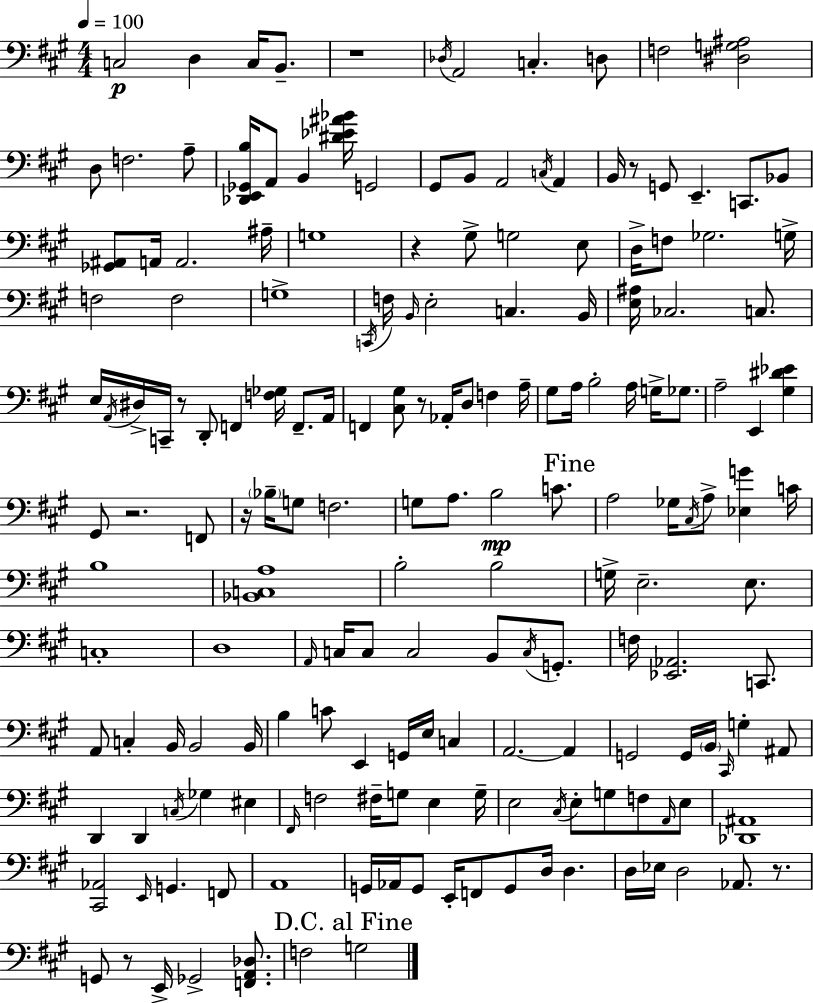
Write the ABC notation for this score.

X:1
T:
M:4/4
L:1/8
Q:1/4=100
K:A clef=bass
!p!=C,4 D,2 =C,/2 !tenuto!B,,3/2 | z8 | {/_D,/2} A,,4 .=C,3 =D, | =F,4 [^D,=G,^A,]4 |
D, =F,6 !tenuto!A, | [_D,,E,,_G,,B,]/2 A,, B,,2 [^D_E^A_B]/2 =G,,4 | G,, B,, A,,4 {/=C,/2} A,,2 | B,,/2 z =G,, !tenuto!E,,3 =C,,3/2 _B,, |
[_G,,^A,,] =A,,/2 =A,,6 !tenuto!^A,/2 | =G,8 | z2 !accent!G, =G,4 E, | !accent!D,/2 =F, _G,6 !accent!=G,/2 |
=F,4 =F,4 | !accent!=G,8 | {/=C,,/2} =F,/2 {B,,/2} .E,4 =C,3 B,,/2 | [E,^A,]/2 _C,6 =C,3/2 |
E,/2 {/A,,/2} !accent!^D,/2 !tenuto!=C,,/2 z .=D,, =F,,2 [=F,_G,]/2 !tenuto!=F,,3/2 A,,/2 | =F,,2 [C,G,] z ._A,,/2 D, =F,2 !tenuto!=A,/2 | G, A,/2 .B,4 A,/2 !accent!=G,/2 _G,3/2 | !tenuto!A,4 E,,2 [G,^D_E]2 |
G,, z6 =F,, | z/2 !tenuto!_B,/2 =G, =F,6 | =G, A,3/2 !mp!B,4 =C3/2 "^Fine"| A,4 _G,/2 {/C,/2} !accent!A, [_E,=G]2 =C/2 |
B,8 | [_B,,=C,A,]8 | .B,4 B,4 | !accent!=G,/2 !tenuto!E,6 E,3/2 |
.=C,8 | D,8 | {A,,/2} =C,/2 =C, =C,4 B,, {/=C,/2} .=G,,3/2 | =F,/2 [_E,,_A,,]6 =C,,3/2 |
A,, .=C,2 B,,/2 B,,4 B,,/2 | B,2 =C E,,2 =G,,/2 E,/2 =C,2 | A,,6- A,,2 | =G,,4 =G,,/2 B,,/2 {C,,/2} .=G,2 ^A,, |
D,,2 D,,2 {/=C,/2} _G,2 ^E,2 | {F,,/2} =F,4 !tenuto!^F,/2 =G, E,2 !tenuto!=G,/2 | E,4 {/C,/2} .E, =G, =F, {A,,/2} E, | [_D,,^A,,]8 |
[C,,_A,,]4 {E,,/2} =G,,3 =F,, | A,,8 | =G,,/2 _A,,/2 =G,, .E,,/2 =F,, =G,, D,/2 D,3 | D,/2 _E,/2 D,4 _A,,3/2 z3/2 |
=G,, z !accent!E,,/2 !accent!_G,,4 [=F,,A,,_D,]3/2 | =F,4 =G,4 "^D.C. al Fine"|]